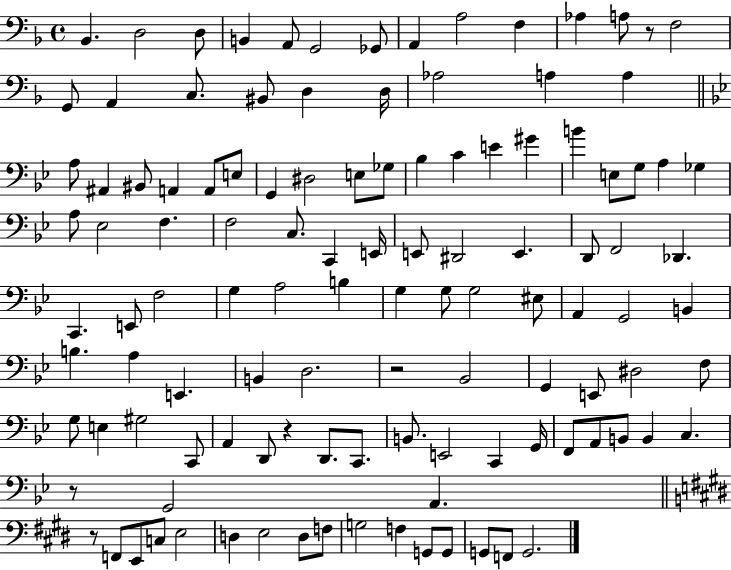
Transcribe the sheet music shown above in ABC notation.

X:1
T:
M:C
L:1/8
K:F clef=bass
B,,3 D,4 D, | =B,,2 A,, G,,4 _G,, | A,,2 A,4 F,2 | _A,2 =A, z F,4 |
G,, A,,2 C,3/2 ^B,, D,2 D,/2 | _A,4 =A,2 =A,2 ||
K:Bb clef=bass
A, ^A,,2 ^B,, =A,,2 =A,, =E, | G,,2 ^D,4 =E, _G, | B,2 C2 =E2 ^G2 | =B2 =E, G, A,2 _G,2 |
A, E,4 F,3 | F,4 C,3/2 C,,2 =E,,/2 | =E,, ^D,,4 =E,,3 | D,, F,,4 _D,,3 |
C,,3 =E,, F,4 | G,2 A,4 =B,2 | G,2 G, G,4 ^E, | A,,2 G,,4 =B,,2 |
=B,3 A,2 =E,,3 | =B,,2 D,6 | z4 B,,4 | G,,2 =E,, ^D,4 F, |
G, =E,2 ^G,4 C,, | A,,2 D,, z2 D,,3/2 C,,3/2 | =B,,3/2 =E,,4 C,,2 G,,/2 | F,, A,, =B,, =B,,2 C,3 |
z G,,4 A,,3 ||
K:E clef=bass
z =F,, E,, =C, E,4 | =D,2 E,4 =D, =F, | =G,4 =F,2 =G,, =G,, | =G,, =F,, =G,,6 |]